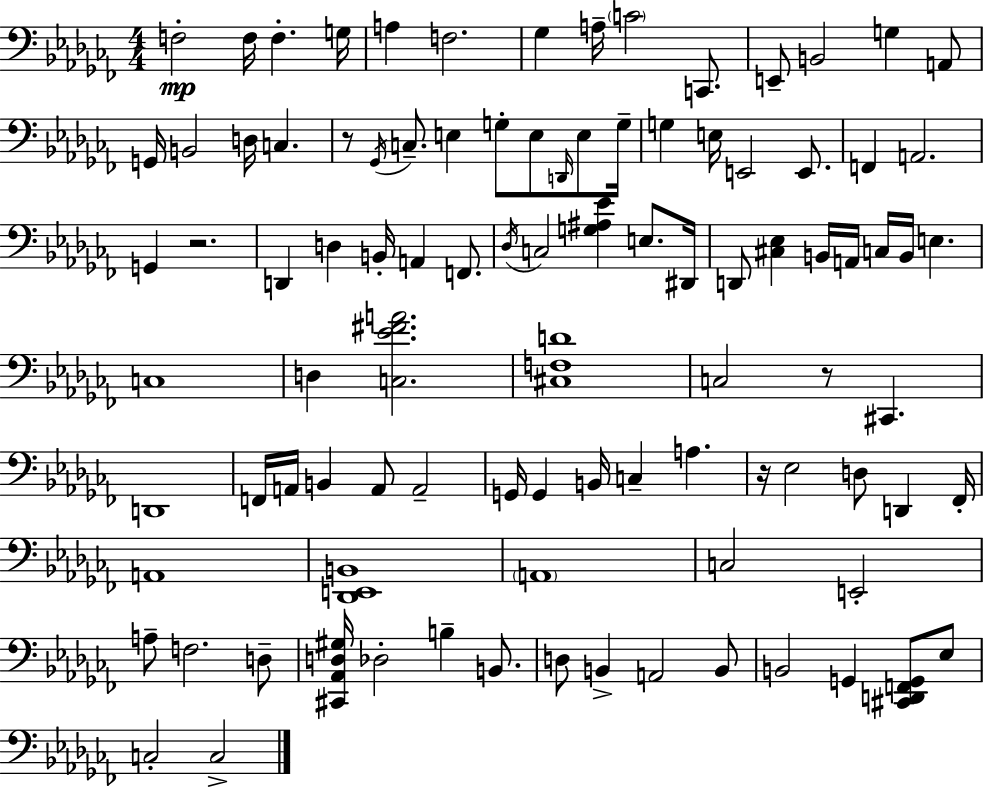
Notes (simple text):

F3/h F3/s F3/q. G3/s A3/q F3/h. Gb3/q A3/s C4/h C2/e. E2/e B2/h G3/q A2/e G2/s B2/h D3/s C3/q. R/e {Gb2/s} C3/e. E3/q G3/e E3/e {D2/s} E3/e G3/s G3/q E3/s E2/h E2/e. F2/q A2/h. G2/q R/h. D2/q D3/q B2/s A2/q F2/e. {Db3/s} C3/h [G3,A#3,Eb4]/q E3/e. D#2/s D2/e [C#3,Eb3]/q B2/s A2/s C3/s B2/s E3/q. C3/w D3/q [C3,Eb4,F#4,A4]/h. [C#3,F3,D4]/w C3/h R/e C#2/q. D2/w F2/s A2/s B2/q A2/e A2/h G2/s G2/q B2/s C3/q A3/q. R/s Eb3/h D3/e D2/q Fb2/s A2/w [Db2,E2,B2]/w A2/w C3/h E2/h A3/e F3/h. D3/e [C#2,Ab2,D3,G#3]/s Db3/h B3/q B2/e. D3/e B2/q A2/h B2/e B2/h G2/q [C#2,D2,F2,G2]/e Eb3/e C3/h C3/h